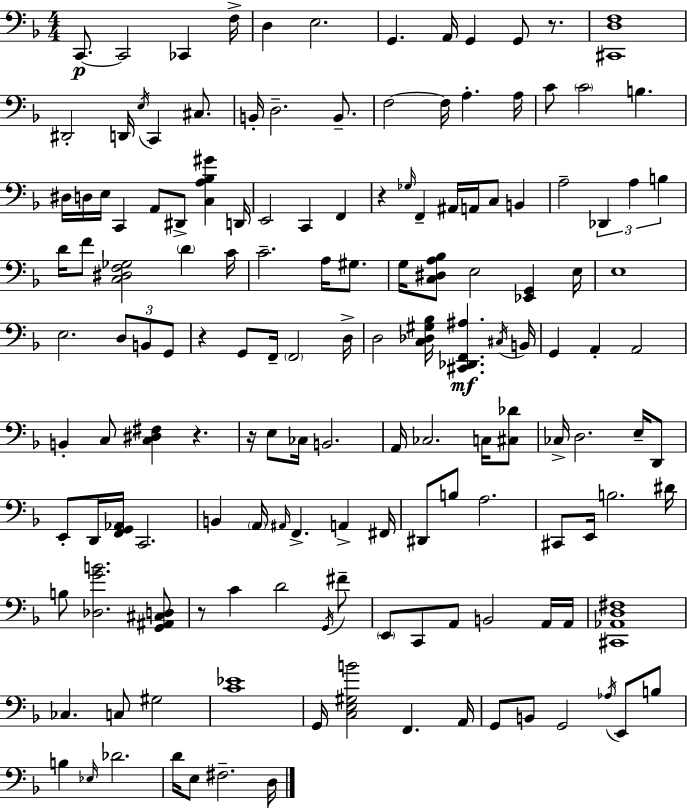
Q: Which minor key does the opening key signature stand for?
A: D minor